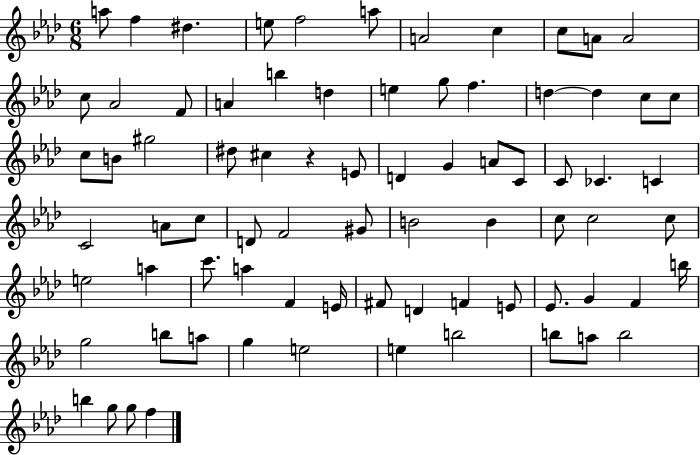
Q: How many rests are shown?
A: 1